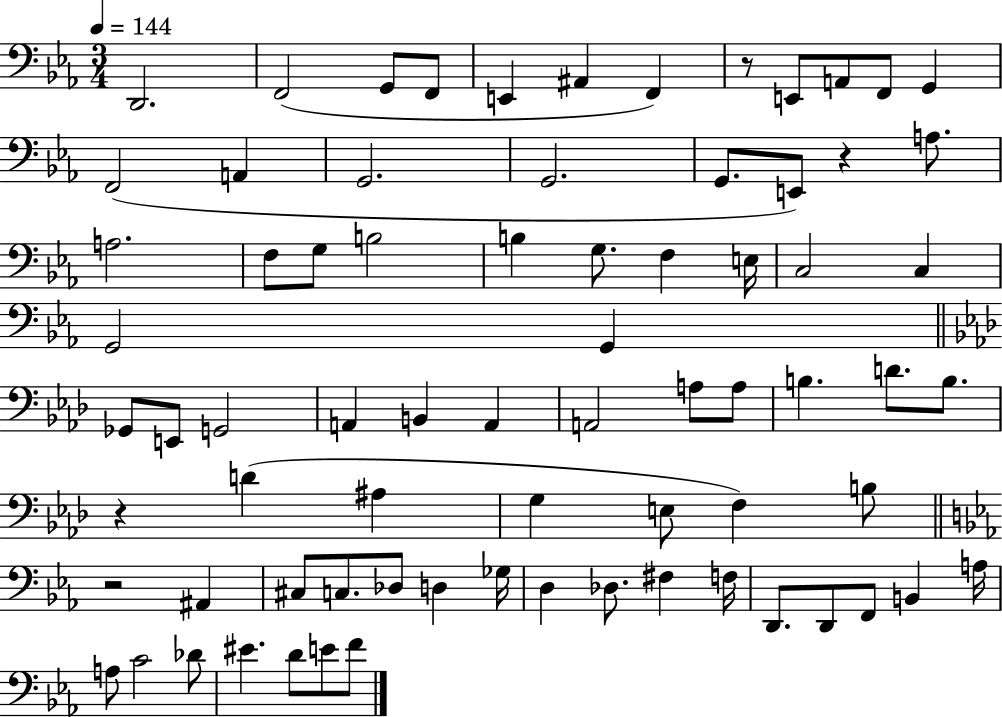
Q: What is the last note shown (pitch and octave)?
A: F4